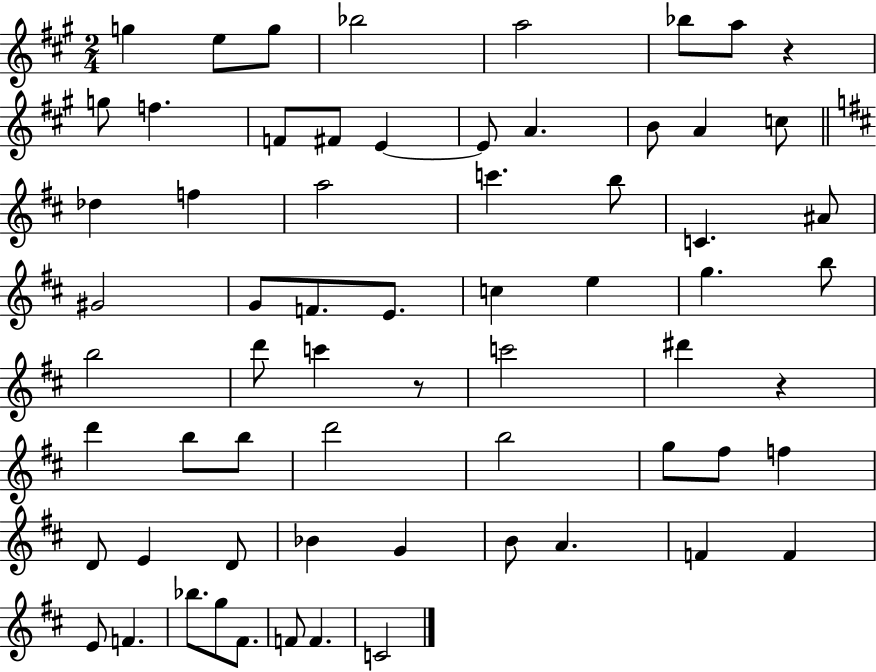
G5/q E5/e G5/e Bb5/h A5/h Bb5/e A5/e R/q G5/e F5/q. F4/e F#4/e E4/q E4/e A4/q. B4/e A4/q C5/e Db5/q F5/q A5/h C6/q. B5/e C4/q. A#4/e G#4/h G4/e F4/e. E4/e. C5/q E5/q G5/q. B5/e B5/h D6/e C6/q R/e C6/h D#6/q R/q D6/q B5/e B5/e D6/h B5/h G5/e F#5/e F5/q D4/e E4/q D4/e Bb4/q G4/q B4/e A4/q. F4/q F4/q E4/e F4/q. Bb5/e. G5/e F#4/e. F4/e F4/q. C4/h